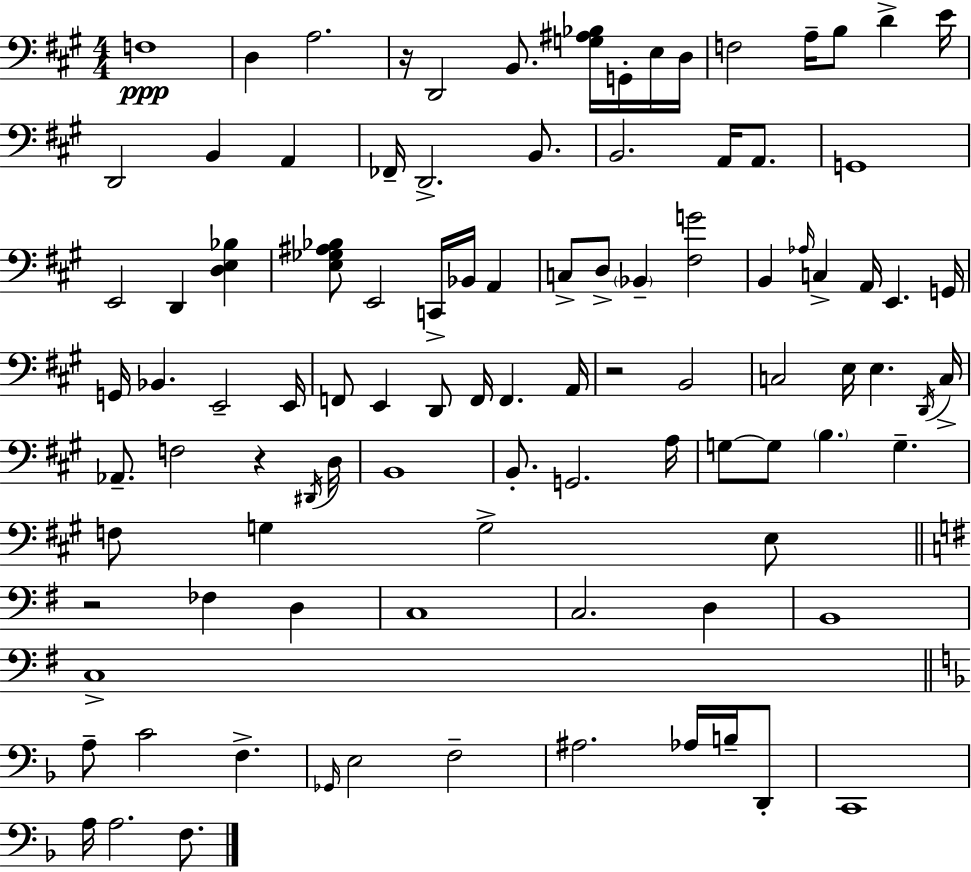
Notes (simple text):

F3/w D3/q A3/h. R/s D2/h B2/e. [G3,A#3,Bb3]/s G2/s E3/s D3/s F3/h A3/s B3/e D4/q E4/s D2/h B2/q A2/q Fb2/s D2/h. B2/e. B2/h. A2/s A2/e. G2/w E2/h D2/q [D3,E3,Bb3]/q [E3,Gb3,A#3,Bb3]/e E2/h C2/s Bb2/s A2/q C3/e D3/e Bb2/q [F#3,G4]/h B2/q {Ab3/s} C3/q A2/s E2/q. G2/s G2/s Bb2/q. E2/h E2/s F2/e E2/q D2/e F2/s F2/q. A2/s R/h B2/h C3/h E3/s E3/q. {D2/s} C3/s Ab2/e. F3/h R/q {D#2/s} D3/s B2/w B2/e. G2/h. A3/s G3/e G3/e B3/q. G3/q. F3/e G3/q G3/h E3/e R/h Fb3/q D3/q C3/w C3/h. D3/q B2/w C3/w A3/e C4/h F3/q. {Gb2/s} E3/h F3/h A#3/h. Ab3/s B3/s D2/e C2/w A3/s A3/h. F3/e.